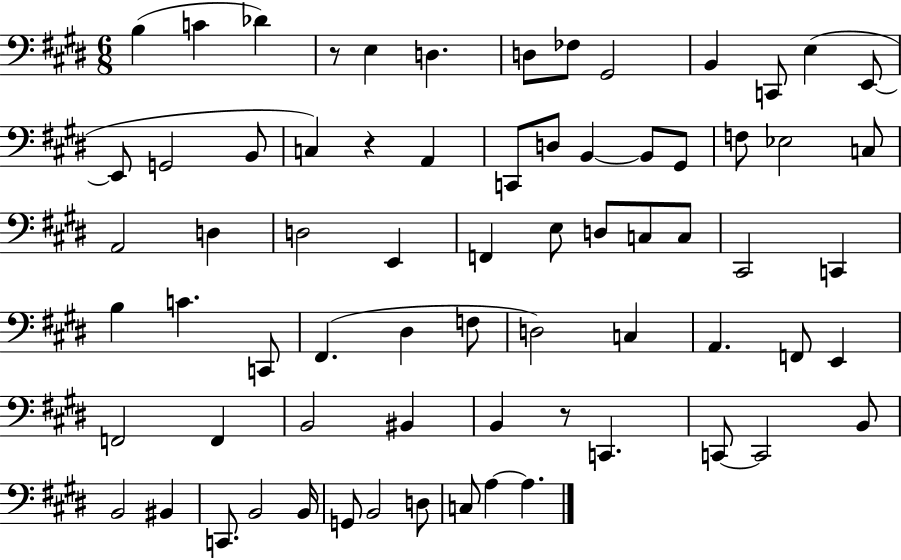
X:1
T:
M:6/8
L:1/8
K:E clef=bass
(B,2 =C2 _D2) | z E,2 =D,3 | =D, _F, G,,4 | B,,2 =C,, (E,2 E,,- |
E,, =G,,4 B,, | =C,2) z2 A,,2 | =C,, =D, B,,2- B,, G,, | =F, _E,4 =C, |
A,,4 =D,2 | =D,4 E,,2 | =F,,2 E, =D, =C, =C, | C,,4 =C,,2 |
B,2 =C3 =C,, | (F,,3 D,2 =F, | =D,4) =C,2 | A,,3 =F,, E,,2 |
=F,,4 =F,,2 | B,,4 ^B,,2 | B,,2 z =C,,3 | =C,,- =C,,4 B,, |
B,,4 ^B,,2 | =C,,3/2 B,,4 B,,/2 | =G,, B,,4 =D, | =C, A,2- A,3 |]